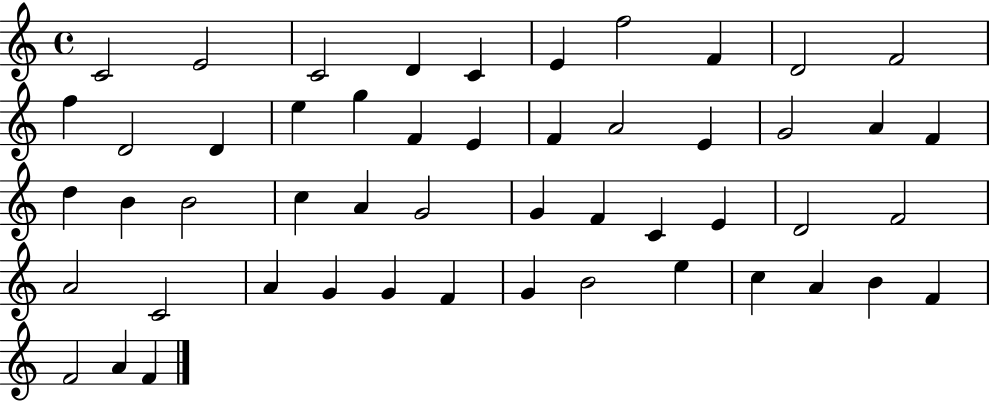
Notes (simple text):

C4/h E4/h C4/h D4/q C4/q E4/q F5/h F4/q D4/h F4/h F5/q D4/h D4/q E5/q G5/q F4/q E4/q F4/q A4/h E4/q G4/h A4/q F4/q D5/q B4/q B4/h C5/q A4/q G4/h G4/q F4/q C4/q E4/q D4/h F4/h A4/h C4/h A4/q G4/q G4/q F4/q G4/q B4/h E5/q C5/q A4/q B4/q F4/q F4/h A4/q F4/q